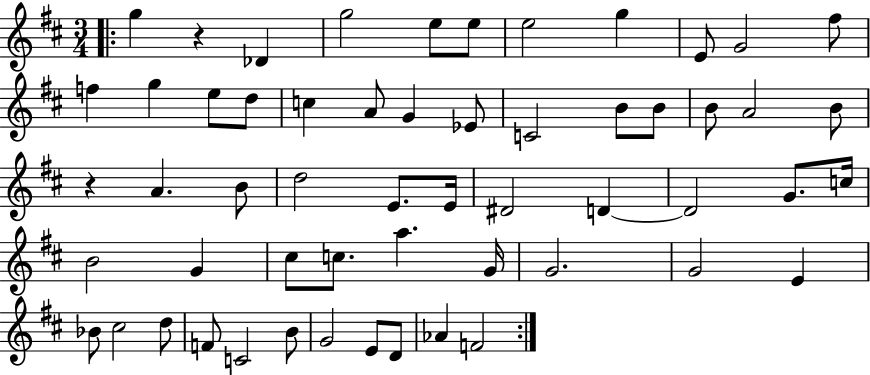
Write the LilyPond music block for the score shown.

{
  \clef treble
  \numericTimeSignature
  \time 3/4
  \key d \major
  \repeat volta 2 { \bar ".|:" g''4 r4 des'4 | g''2 e''8 e''8 | e''2 g''4 | e'8 g'2 fis''8 | \break f''4 g''4 e''8 d''8 | c''4 a'8 g'4 ees'8 | c'2 b'8 b'8 | b'8 a'2 b'8 | \break r4 a'4. b'8 | d''2 e'8. e'16 | dis'2 d'4~ | d'2 g'8. c''16 | \break b'2 g'4 | cis''8 c''8. a''4. g'16 | g'2. | g'2 e'4 | \break bes'8 cis''2 d''8 | f'8 c'2 b'8 | g'2 e'8 d'8 | aes'4 f'2 | \break }
}